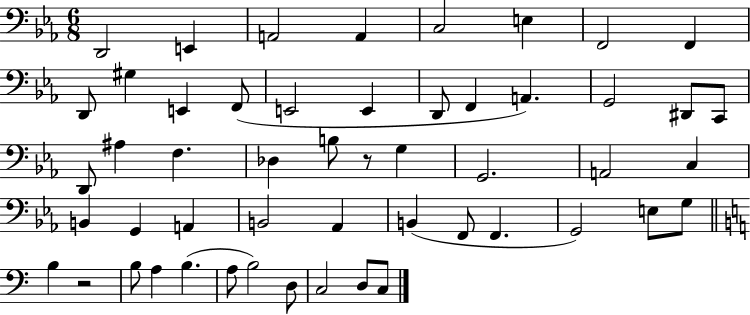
{
  \clef bass
  \numericTimeSignature
  \time 6/8
  \key ees \major
  d,2 e,4 | a,2 a,4 | c2 e4 | f,2 f,4 | \break d,8 gis4 e,4 f,8( | e,2 e,4 | d,8 f,4 a,4.) | g,2 dis,8 c,8 | \break d,8 ais4 f4. | des4 b8 r8 g4 | g,2. | a,2 c4 | \break b,4 g,4 a,4 | b,2 aes,4 | b,4( f,8 f,4. | g,2) e8 g8 | \break \bar "||" \break \key a \minor b4 r2 | b8 a4 b4.( | a8 b2) d8 | c2 d8 c8 | \break \bar "|."
}